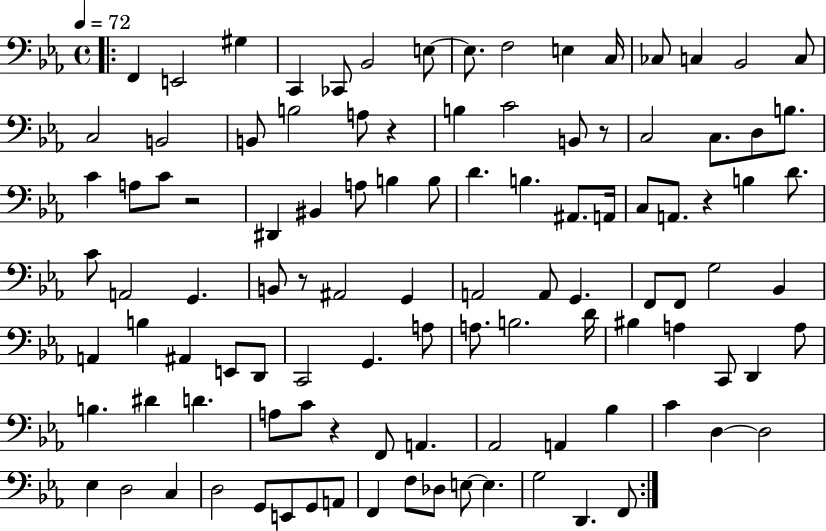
F2/q E2/h G#3/q C2/q Cb2/e Bb2/h E3/e E3/e. F3/h E3/q C3/s Cb3/e C3/q Bb2/h C3/e C3/h B2/h B2/e B3/h A3/e R/q B3/q C4/h B2/e R/e C3/h C3/e. D3/e B3/e. C4/q A3/e C4/e R/h D#2/q B#2/q A3/e B3/q B3/e D4/q. B3/q. A#2/e. A2/s C3/e A2/e. R/q B3/q D4/e. C4/e A2/h G2/q. B2/e R/e A#2/h G2/q A2/h A2/e G2/q. F2/e F2/e G3/h Bb2/q A2/q B3/q A#2/q E2/e D2/e C2/h G2/q. A3/e A3/e. B3/h. D4/s B#3/q A3/q C2/e D2/q A3/e B3/q. D#4/q D4/q. A3/e C4/e R/q F2/e A2/q. Ab2/h A2/q Bb3/q C4/q D3/q D3/h Eb3/q D3/h C3/q D3/h G2/e E2/e G2/e A2/e F2/q F3/e Db3/e E3/e E3/q. G3/h D2/q. F2/e